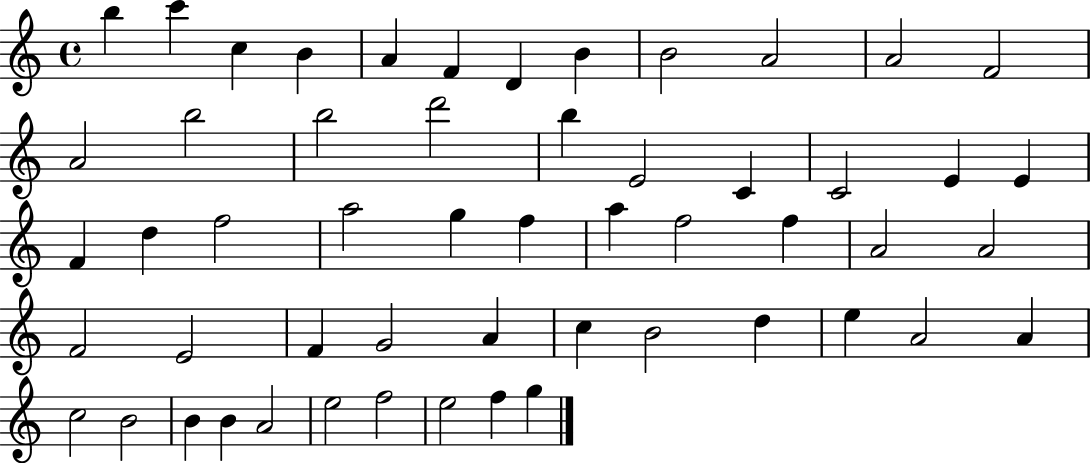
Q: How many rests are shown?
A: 0